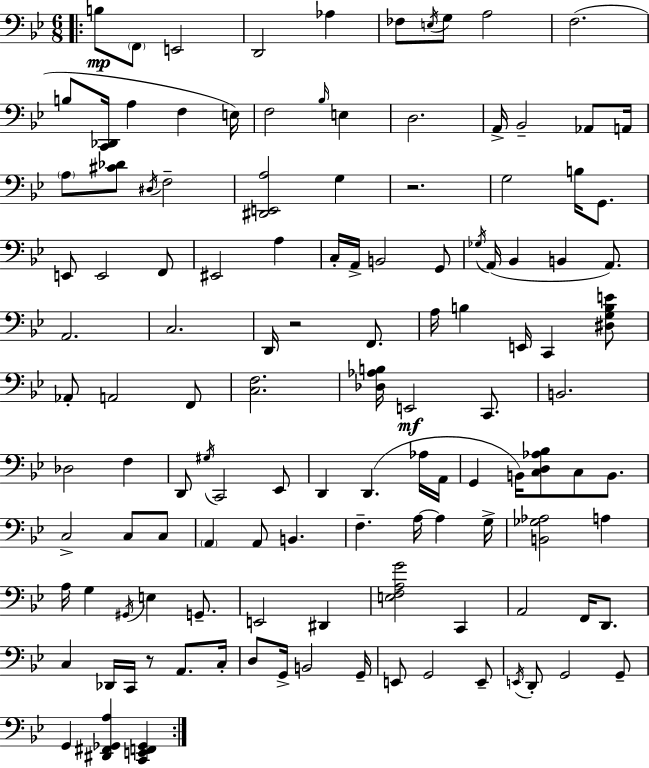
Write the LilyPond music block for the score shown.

{
  \clef bass
  \numericTimeSignature
  \time 6/8
  \key g \minor
  \repeat volta 2 { \bar ".|:" b8\mp \parenthesize f,8 e,2 | d,2 aes4 | fes8 \acciaccatura { e16 } g8 a2 | f2.( | \break b8 <c, des,>16 a4 f4 e16) | f2 \grace { bes16 } e4 | d2. | a,16-> bes,2-- aes,8 a,16 | \break \parenthesize a8 <cis' des'>8 \acciaccatura { dis16 } f2-- | <dis, e, a>2 g4 | r2. | g2 b16 g,8. | \break e,8 e,2 f,8 | eis,2 a4 | c16-. a,16-> b,2 g,8 | \acciaccatura { ges16 }( a,16 bes,4 b,4 a,8.) | \break a,2. | c2. | d,16 r2 f,8. | a16 b4 e,16 c,4 <dis g b e'>8 | \break aes,8-. a,2 f,8 | <c f>2. | <des aes b>16 e,2\mf c,8. | b,2. | \break des2 f4 | d,8 \acciaccatura { gis16 } c,2 ees,8 | d,4 d,4.( aes16 a,16 | g,4 b,16) <c d aes bes>8 c8 b,8. | \break c2-> c8 c8 | \parenthesize a,4 a,8 b,4. | f4.-- a16~ a4 g16-> | <b, ges aes>2 a4 | \break a16 g4 \acciaccatura { gis,16 } e4 g,8.-- | e,2 dis,4 | <e f a g'>2 c,4 | a,2 f,16 d,8. | \break c4 des,16 c,16 r8 a,8. c16-. | d8 g,16-> b,2 g,16-- | e,8 g,2 e,8-- | \acciaccatura { e,16 } d,8-. g,2 g,8-- | \break g,4 <dis, fis, ges, a>4 <c, e, f, ges,>4 | }
}